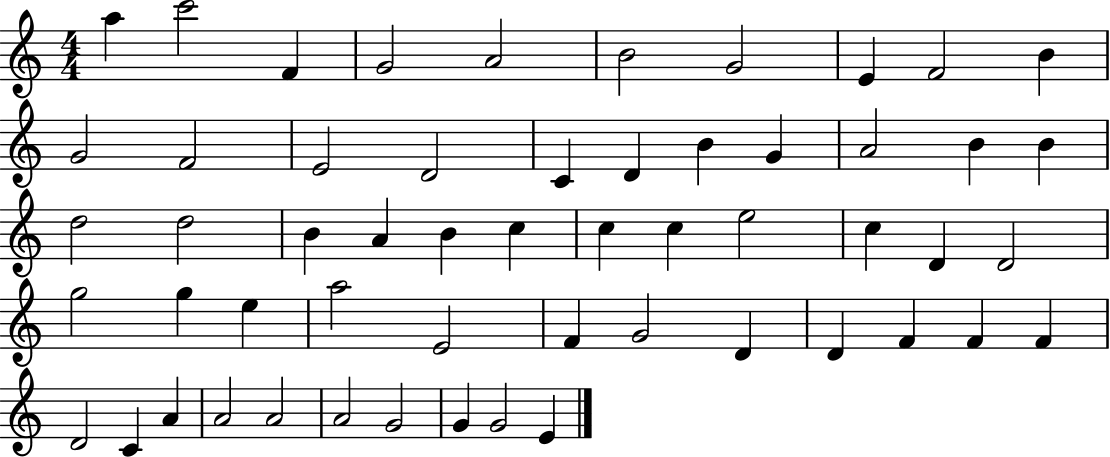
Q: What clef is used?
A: treble